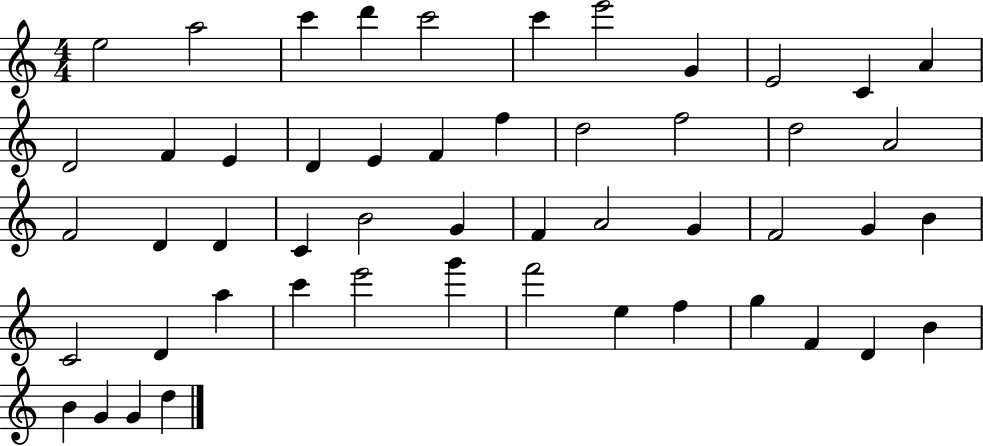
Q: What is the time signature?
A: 4/4